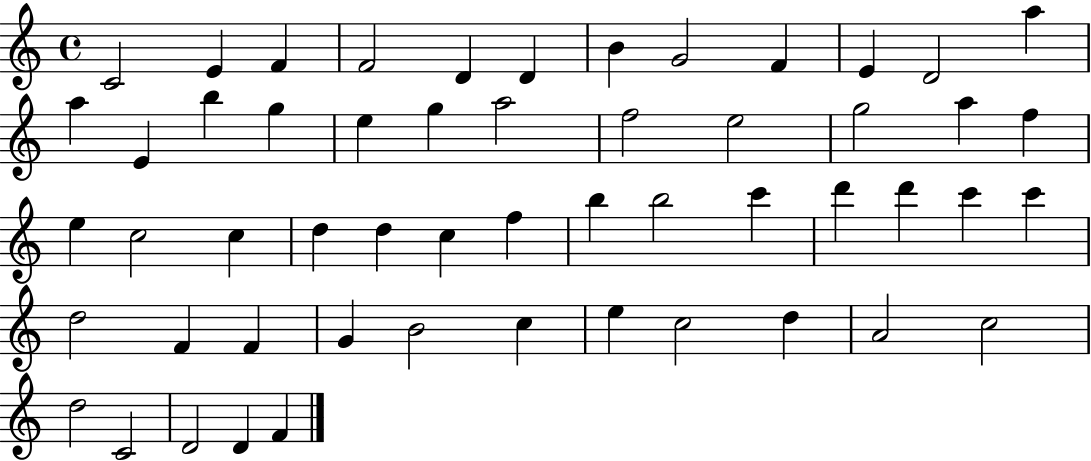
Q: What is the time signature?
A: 4/4